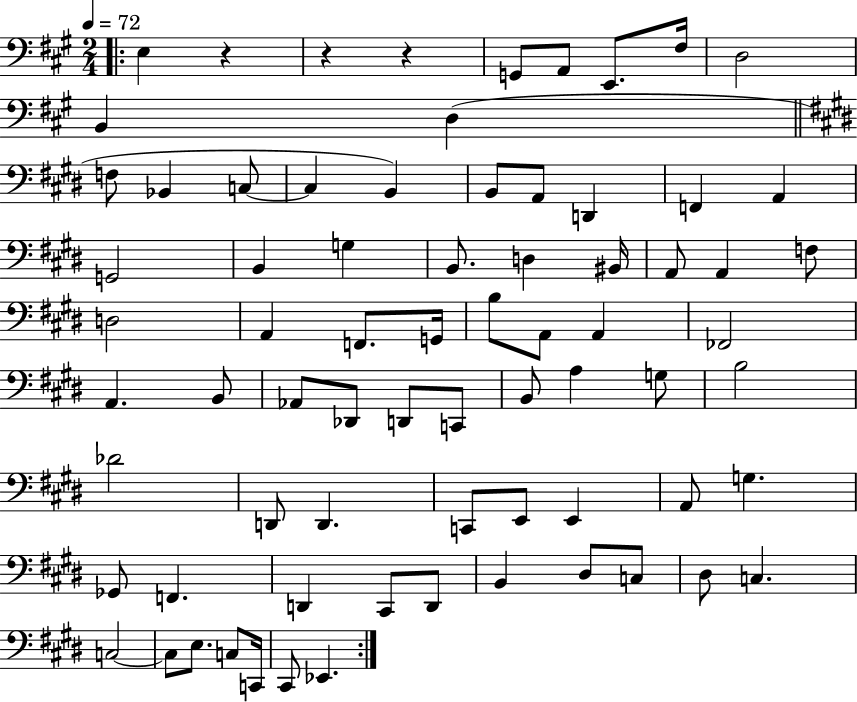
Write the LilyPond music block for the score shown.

{
  \clef bass
  \numericTimeSignature
  \time 2/4
  \key a \major
  \tempo 4 = 72
  \repeat volta 2 { \bar ".|:" e4 r4 | r4 r4 | g,8 a,8 e,8. fis16 | d2 | \break b,4 d4( | \bar "||" \break \key e \major f8 bes,4 c8~ | c4 b,4) | b,8 a,8 d,4 | f,4 a,4 | \break g,2 | b,4 g4 | b,8. d4 bis,16 | a,8 a,4 f8 | \break d2 | a,4 f,8. g,16 | b8 a,8 a,4 | fes,2 | \break a,4. b,8 | aes,8 des,8 d,8 c,8 | b,8 a4 g8 | b2 | \break des'2 | d,8 d,4. | c,8 e,8 e,4 | a,8 g4. | \break ges,8 f,4. | d,4 cis,8 d,8 | b,4 dis8 c8 | dis8 c4. | \break c2~ | c8 e8. c8 c,16 | cis,8 ees,4. | }
}